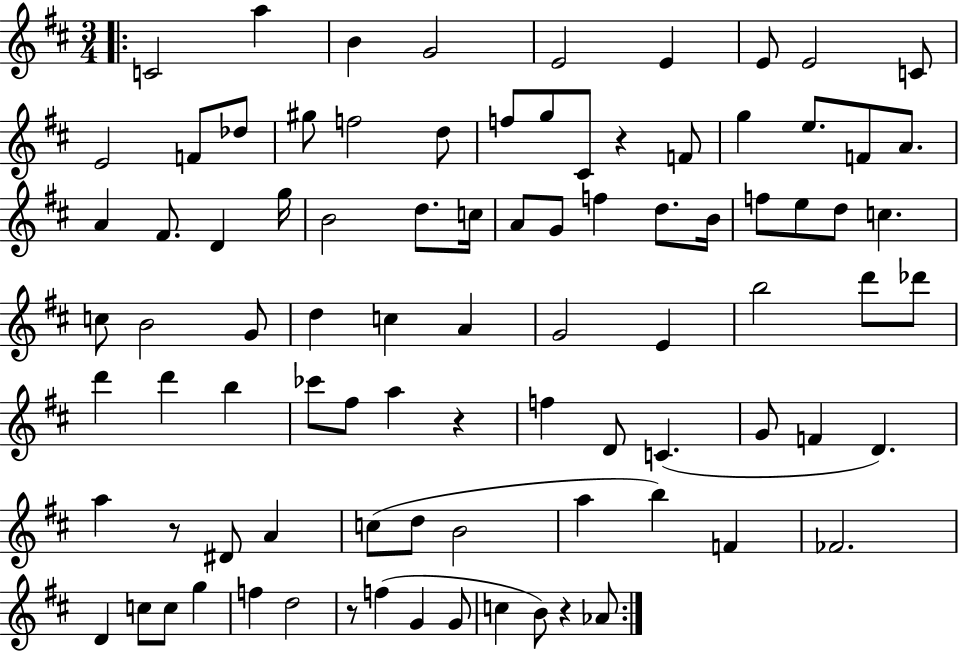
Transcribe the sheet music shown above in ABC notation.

X:1
T:
M:3/4
L:1/8
K:D
|: =C4 a2 | B2 G4 | E4 E2 | E E4 =C |
E4 =F _d | ^g =f4 d | =f g C z2 =F | g2 e3/2 =F A3/2 |
A2 F3/2 D2 g/2 | B4 d3/2 =c/2 | A G =f2 d3/2 B/2 | =f e d =c3 |
=c B4 G | d2 =c2 A2 | G4 E2 | b4 d' _d' |
d'2 d'2 b2 | _c' f a2 z2 | =f2 D (=C3 | G =F2 D3) |
a2 z ^D A2 | (=c d B4 | a2 b2) =F2 | _F6 |
D2 =c =c g2 | =f2 d4 | z (=f2 G2 G | =c2 B) z2 _A :|